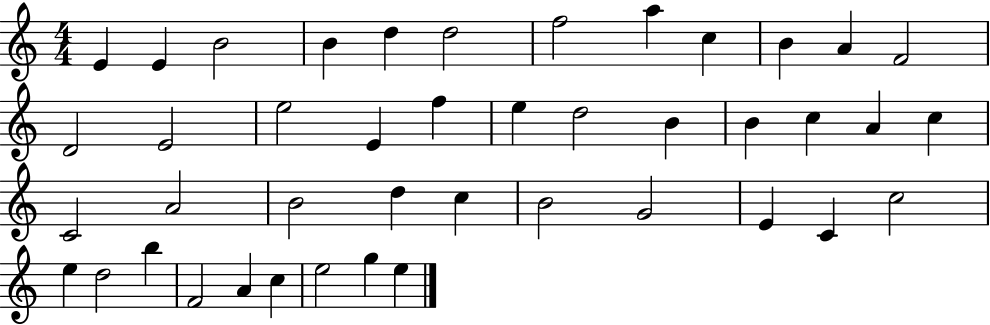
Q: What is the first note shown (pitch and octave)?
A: E4